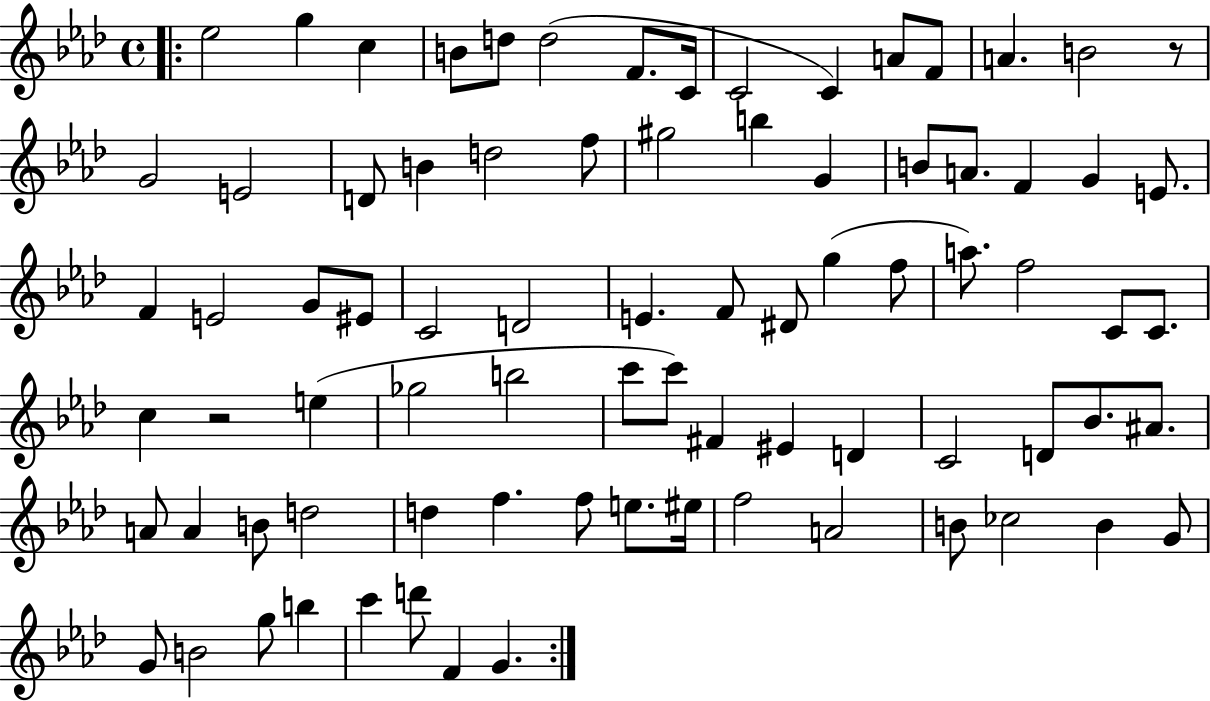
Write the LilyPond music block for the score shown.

{
  \clef treble
  \time 4/4
  \defaultTimeSignature
  \key aes \major
  \repeat volta 2 { \bar ".|:" ees''2 g''4 c''4 | b'8 d''8 d''2( f'8. c'16 | c'2 c'4) a'8 f'8 | a'4. b'2 r8 | \break g'2 e'2 | d'8 b'4 d''2 f''8 | gis''2 b''4 g'4 | b'8 a'8. f'4 g'4 e'8. | \break f'4 e'2 g'8 eis'8 | c'2 d'2 | e'4. f'8 dis'8 g''4( f''8 | a''8.) f''2 c'8 c'8. | \break c''4 r2 e''4( | ges''2 b''2 | c'''8 c'''8) fis'4 eis'4 d'4 | c'2 d'8 bes'8. ais'8. | \break a'8 a'4 b'8 d''2 | d''4 f''4. f''8 e''8. eis''16 | f''2 a'2 | b'8 ces''2 b'4 g'8 | \break g'8 b'2 g''8 b''4 | c'''4 d'''8 f'4 g'4. | }
}